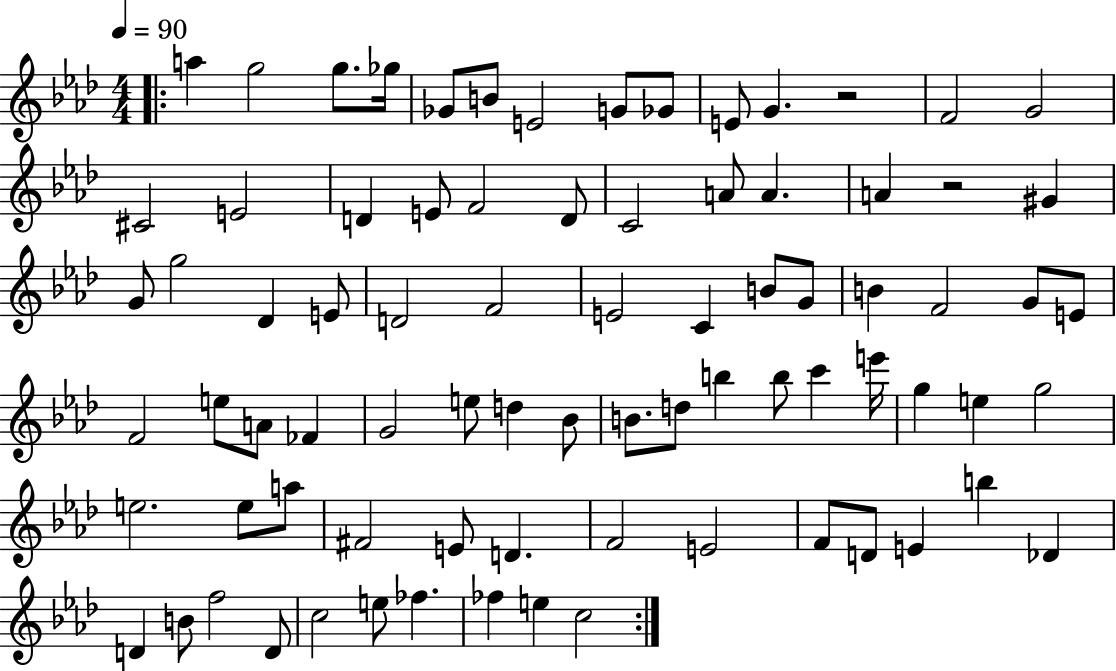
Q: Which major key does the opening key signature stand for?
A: Ab major